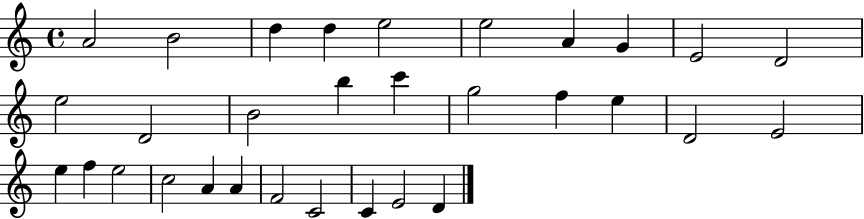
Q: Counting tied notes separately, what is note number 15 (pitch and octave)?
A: C6